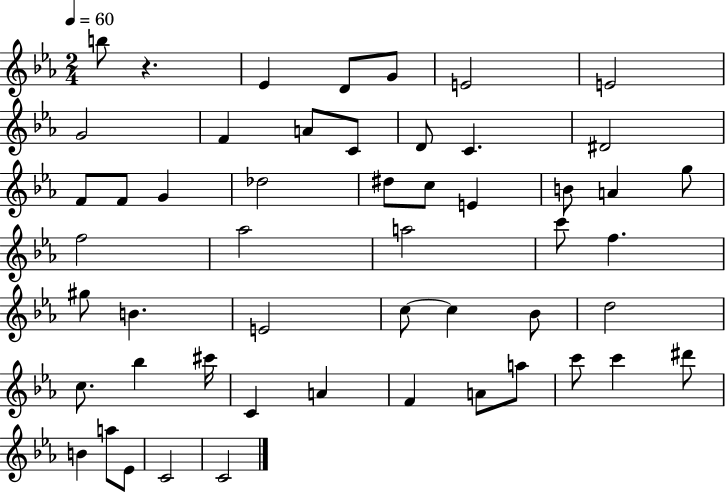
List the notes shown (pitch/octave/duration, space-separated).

B5/e R/q. Eb4/q D4/e G4/e E4/h E4/h G4/h F4/q A4/e C4/e D4/e C4/q. D#4/h F4/e F4/e G4/q Db5/h D#5/e C5/e E4/q B4/e A4/q G5/e F5/h Ab5/h A5/h C6/e F5/q. G#5/e B4/q. E4/h C5/e C5/q Bb4/e D5/h C5/e. Bb5/q C#6/s C4/q A4/q F4/q A4/e A5/e C6/e C6/q D#6/e B4/q A5/e Eb4/e C4/h C4/h